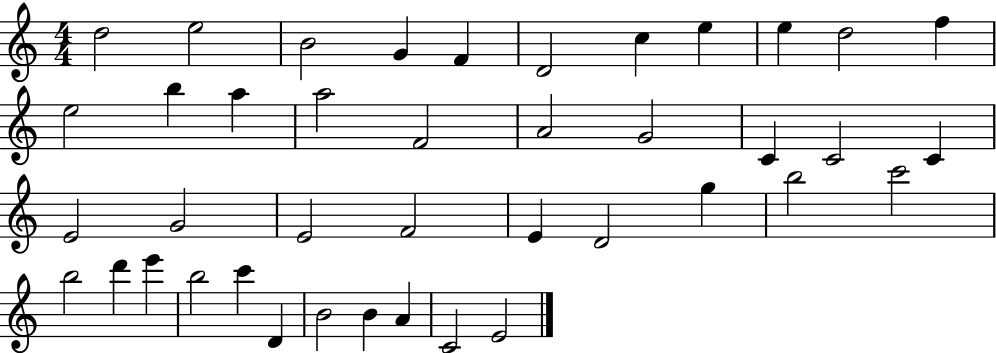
{
  \clef treble
  \numericTimeSignature
  \time 4/4
  \key c \major
  d''2 e''2 | b'2 g'4 f'4 | d'2 c''4 e''4 | e''4 d''2 f''4 | \break e''2 b''4 a''4 | a''2 f'2 | a'2 g'2 | c'4 c'2 c'4 | \break e'2 g'2 | e'2 f'2 | e'4 d'2 g''4 | b''2 c'''2 | \break b''2 d'''4 e'''4 | b''2 c'''4 d'4 | b'2 b'4 a'4 | c'2 e'2 | \break \bar "|."
}